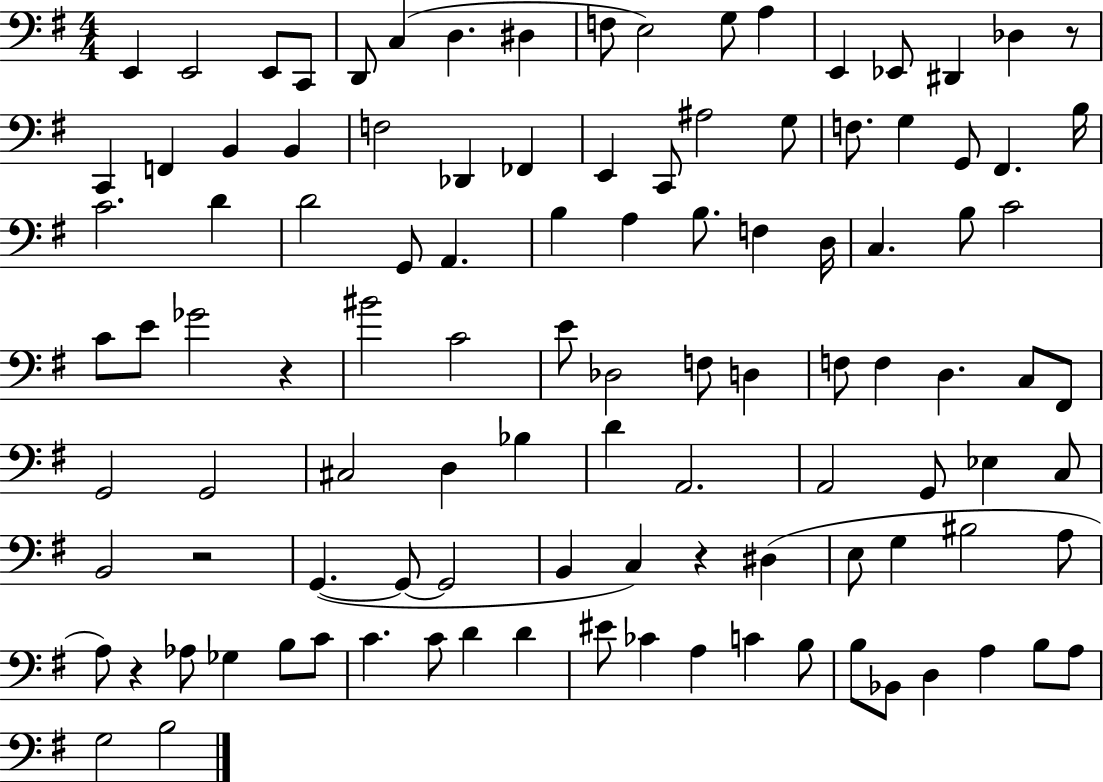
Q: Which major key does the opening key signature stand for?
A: G major